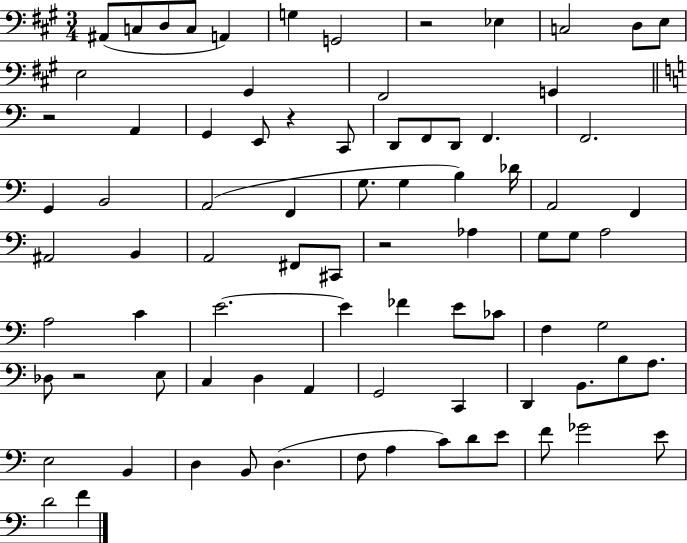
{
  \clef bass
  \numericTimeSignature
  \time 3/4
  \key a \major
  ais,8( c8 d8 c8 a,4) | g4 g,2 | r2 ees4 | c2 d8 e8 | \break e2 gis,4 | fis,2 g,4 | \bar "||" \break \key a \minor r2 a,4 | g,4 e,8 r4 c,8 | d,8 f,8 d,8 f,4. | f,2. | \break g,4 b,2 | a,2( f,4 | g8. g4 b4) des'16 | a,2 f,4 | \break ais,2 b,4 | a,2 fis,8 cis,8 | r2 aes4 | g8 g8 a2 | \break a2 c'4 | e'2.~ | e'4 fes'4 e'8 ces'8 | f4 g2 | \break des8 r2 e8 | c4 d4 a,4 | g,2 c,4 | d,4 b,8. b8 a8. | \break e2 b,4 | d4 b,8 d4.( | f8 a4 c'8) d'8 e'8 | f'8 ges'2 e'8 | \break d'2 f'4 | \bar "|."
}